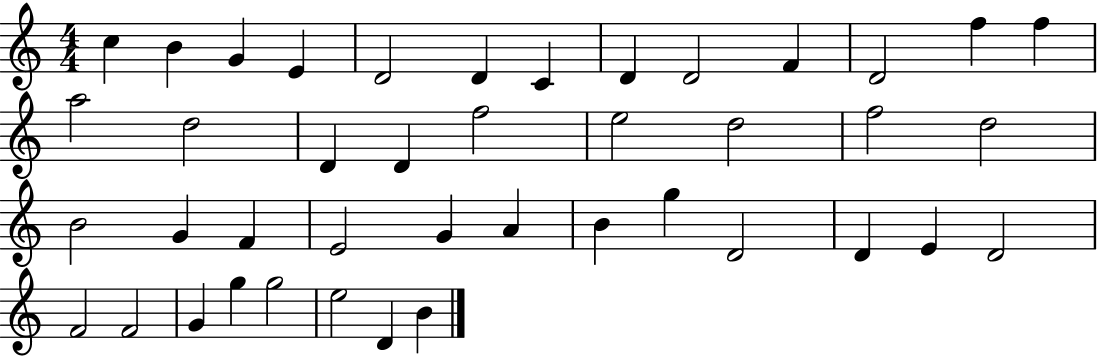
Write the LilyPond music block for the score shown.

{
  \clef treble
  \numericTimeSignature
  \time 4/4
  \key c \major
  c''4 b'4 g'4 e'4 | d'2 d'4 c'4 | d'4 d'2 f'4 | d'2 f''4 f''4 | \break a''2 d''2 | d'4 d'4 f''2 | e''2 d''2 | f''2 d''2 | \break b'2 g'4 f'4 | e'2 g'4 a'4 | b'4 g''4 d'2 | d'4 e'4 d'2 | \break f'2 f'2 | g'4 g''4 g''2 | e''2 d'4 b'4 | \bar "|."
}